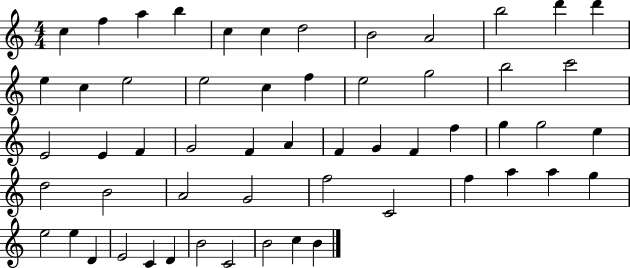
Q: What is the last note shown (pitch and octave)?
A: B4